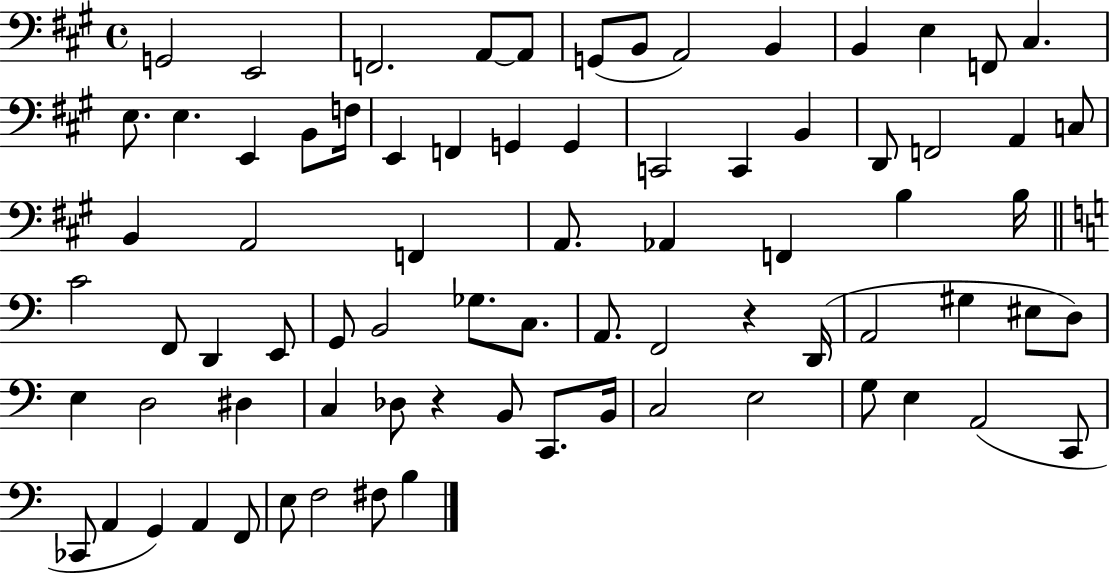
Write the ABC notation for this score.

X:1
T:
M:C
L:1/8
K:A clef=bass
=G,,4 E,,4 | =F,,6 A,,- A,, | (=G,, B,, A,,4) B,,2 | B,,2 E,2 =F,, C,3 |
E,3/2 E,3 E,,2 B,, =F,/2 | E,,2 =F,,2 =G,,2 =G,,2 | =C,,4 =C,,2 B,,2 | D,, =F,,4 A,,2 =C, |
B,,2 A,,4 =F,,2 | A,,3/2 _A,,2 =F,,2 B,2 B,/2 ||
K:C clef=bass
C4 F,, D,,2 E,, | G,, B,,4 _G,3/2 C,3/2 | A,,3/2 F,,4 z2 (D,,/2 | A,,4 ^G,2 ^E, D,) |
E,2 D,4 ^D,2 | C,2 _D, z2 B,, C,,3/2 B,,/2 | C,4 E,4 | G, E,2 (A,,4 C,, |
_C,, A,,2 G,,2) A,,2 F,, | E, F,4 ^F, B,2 |]